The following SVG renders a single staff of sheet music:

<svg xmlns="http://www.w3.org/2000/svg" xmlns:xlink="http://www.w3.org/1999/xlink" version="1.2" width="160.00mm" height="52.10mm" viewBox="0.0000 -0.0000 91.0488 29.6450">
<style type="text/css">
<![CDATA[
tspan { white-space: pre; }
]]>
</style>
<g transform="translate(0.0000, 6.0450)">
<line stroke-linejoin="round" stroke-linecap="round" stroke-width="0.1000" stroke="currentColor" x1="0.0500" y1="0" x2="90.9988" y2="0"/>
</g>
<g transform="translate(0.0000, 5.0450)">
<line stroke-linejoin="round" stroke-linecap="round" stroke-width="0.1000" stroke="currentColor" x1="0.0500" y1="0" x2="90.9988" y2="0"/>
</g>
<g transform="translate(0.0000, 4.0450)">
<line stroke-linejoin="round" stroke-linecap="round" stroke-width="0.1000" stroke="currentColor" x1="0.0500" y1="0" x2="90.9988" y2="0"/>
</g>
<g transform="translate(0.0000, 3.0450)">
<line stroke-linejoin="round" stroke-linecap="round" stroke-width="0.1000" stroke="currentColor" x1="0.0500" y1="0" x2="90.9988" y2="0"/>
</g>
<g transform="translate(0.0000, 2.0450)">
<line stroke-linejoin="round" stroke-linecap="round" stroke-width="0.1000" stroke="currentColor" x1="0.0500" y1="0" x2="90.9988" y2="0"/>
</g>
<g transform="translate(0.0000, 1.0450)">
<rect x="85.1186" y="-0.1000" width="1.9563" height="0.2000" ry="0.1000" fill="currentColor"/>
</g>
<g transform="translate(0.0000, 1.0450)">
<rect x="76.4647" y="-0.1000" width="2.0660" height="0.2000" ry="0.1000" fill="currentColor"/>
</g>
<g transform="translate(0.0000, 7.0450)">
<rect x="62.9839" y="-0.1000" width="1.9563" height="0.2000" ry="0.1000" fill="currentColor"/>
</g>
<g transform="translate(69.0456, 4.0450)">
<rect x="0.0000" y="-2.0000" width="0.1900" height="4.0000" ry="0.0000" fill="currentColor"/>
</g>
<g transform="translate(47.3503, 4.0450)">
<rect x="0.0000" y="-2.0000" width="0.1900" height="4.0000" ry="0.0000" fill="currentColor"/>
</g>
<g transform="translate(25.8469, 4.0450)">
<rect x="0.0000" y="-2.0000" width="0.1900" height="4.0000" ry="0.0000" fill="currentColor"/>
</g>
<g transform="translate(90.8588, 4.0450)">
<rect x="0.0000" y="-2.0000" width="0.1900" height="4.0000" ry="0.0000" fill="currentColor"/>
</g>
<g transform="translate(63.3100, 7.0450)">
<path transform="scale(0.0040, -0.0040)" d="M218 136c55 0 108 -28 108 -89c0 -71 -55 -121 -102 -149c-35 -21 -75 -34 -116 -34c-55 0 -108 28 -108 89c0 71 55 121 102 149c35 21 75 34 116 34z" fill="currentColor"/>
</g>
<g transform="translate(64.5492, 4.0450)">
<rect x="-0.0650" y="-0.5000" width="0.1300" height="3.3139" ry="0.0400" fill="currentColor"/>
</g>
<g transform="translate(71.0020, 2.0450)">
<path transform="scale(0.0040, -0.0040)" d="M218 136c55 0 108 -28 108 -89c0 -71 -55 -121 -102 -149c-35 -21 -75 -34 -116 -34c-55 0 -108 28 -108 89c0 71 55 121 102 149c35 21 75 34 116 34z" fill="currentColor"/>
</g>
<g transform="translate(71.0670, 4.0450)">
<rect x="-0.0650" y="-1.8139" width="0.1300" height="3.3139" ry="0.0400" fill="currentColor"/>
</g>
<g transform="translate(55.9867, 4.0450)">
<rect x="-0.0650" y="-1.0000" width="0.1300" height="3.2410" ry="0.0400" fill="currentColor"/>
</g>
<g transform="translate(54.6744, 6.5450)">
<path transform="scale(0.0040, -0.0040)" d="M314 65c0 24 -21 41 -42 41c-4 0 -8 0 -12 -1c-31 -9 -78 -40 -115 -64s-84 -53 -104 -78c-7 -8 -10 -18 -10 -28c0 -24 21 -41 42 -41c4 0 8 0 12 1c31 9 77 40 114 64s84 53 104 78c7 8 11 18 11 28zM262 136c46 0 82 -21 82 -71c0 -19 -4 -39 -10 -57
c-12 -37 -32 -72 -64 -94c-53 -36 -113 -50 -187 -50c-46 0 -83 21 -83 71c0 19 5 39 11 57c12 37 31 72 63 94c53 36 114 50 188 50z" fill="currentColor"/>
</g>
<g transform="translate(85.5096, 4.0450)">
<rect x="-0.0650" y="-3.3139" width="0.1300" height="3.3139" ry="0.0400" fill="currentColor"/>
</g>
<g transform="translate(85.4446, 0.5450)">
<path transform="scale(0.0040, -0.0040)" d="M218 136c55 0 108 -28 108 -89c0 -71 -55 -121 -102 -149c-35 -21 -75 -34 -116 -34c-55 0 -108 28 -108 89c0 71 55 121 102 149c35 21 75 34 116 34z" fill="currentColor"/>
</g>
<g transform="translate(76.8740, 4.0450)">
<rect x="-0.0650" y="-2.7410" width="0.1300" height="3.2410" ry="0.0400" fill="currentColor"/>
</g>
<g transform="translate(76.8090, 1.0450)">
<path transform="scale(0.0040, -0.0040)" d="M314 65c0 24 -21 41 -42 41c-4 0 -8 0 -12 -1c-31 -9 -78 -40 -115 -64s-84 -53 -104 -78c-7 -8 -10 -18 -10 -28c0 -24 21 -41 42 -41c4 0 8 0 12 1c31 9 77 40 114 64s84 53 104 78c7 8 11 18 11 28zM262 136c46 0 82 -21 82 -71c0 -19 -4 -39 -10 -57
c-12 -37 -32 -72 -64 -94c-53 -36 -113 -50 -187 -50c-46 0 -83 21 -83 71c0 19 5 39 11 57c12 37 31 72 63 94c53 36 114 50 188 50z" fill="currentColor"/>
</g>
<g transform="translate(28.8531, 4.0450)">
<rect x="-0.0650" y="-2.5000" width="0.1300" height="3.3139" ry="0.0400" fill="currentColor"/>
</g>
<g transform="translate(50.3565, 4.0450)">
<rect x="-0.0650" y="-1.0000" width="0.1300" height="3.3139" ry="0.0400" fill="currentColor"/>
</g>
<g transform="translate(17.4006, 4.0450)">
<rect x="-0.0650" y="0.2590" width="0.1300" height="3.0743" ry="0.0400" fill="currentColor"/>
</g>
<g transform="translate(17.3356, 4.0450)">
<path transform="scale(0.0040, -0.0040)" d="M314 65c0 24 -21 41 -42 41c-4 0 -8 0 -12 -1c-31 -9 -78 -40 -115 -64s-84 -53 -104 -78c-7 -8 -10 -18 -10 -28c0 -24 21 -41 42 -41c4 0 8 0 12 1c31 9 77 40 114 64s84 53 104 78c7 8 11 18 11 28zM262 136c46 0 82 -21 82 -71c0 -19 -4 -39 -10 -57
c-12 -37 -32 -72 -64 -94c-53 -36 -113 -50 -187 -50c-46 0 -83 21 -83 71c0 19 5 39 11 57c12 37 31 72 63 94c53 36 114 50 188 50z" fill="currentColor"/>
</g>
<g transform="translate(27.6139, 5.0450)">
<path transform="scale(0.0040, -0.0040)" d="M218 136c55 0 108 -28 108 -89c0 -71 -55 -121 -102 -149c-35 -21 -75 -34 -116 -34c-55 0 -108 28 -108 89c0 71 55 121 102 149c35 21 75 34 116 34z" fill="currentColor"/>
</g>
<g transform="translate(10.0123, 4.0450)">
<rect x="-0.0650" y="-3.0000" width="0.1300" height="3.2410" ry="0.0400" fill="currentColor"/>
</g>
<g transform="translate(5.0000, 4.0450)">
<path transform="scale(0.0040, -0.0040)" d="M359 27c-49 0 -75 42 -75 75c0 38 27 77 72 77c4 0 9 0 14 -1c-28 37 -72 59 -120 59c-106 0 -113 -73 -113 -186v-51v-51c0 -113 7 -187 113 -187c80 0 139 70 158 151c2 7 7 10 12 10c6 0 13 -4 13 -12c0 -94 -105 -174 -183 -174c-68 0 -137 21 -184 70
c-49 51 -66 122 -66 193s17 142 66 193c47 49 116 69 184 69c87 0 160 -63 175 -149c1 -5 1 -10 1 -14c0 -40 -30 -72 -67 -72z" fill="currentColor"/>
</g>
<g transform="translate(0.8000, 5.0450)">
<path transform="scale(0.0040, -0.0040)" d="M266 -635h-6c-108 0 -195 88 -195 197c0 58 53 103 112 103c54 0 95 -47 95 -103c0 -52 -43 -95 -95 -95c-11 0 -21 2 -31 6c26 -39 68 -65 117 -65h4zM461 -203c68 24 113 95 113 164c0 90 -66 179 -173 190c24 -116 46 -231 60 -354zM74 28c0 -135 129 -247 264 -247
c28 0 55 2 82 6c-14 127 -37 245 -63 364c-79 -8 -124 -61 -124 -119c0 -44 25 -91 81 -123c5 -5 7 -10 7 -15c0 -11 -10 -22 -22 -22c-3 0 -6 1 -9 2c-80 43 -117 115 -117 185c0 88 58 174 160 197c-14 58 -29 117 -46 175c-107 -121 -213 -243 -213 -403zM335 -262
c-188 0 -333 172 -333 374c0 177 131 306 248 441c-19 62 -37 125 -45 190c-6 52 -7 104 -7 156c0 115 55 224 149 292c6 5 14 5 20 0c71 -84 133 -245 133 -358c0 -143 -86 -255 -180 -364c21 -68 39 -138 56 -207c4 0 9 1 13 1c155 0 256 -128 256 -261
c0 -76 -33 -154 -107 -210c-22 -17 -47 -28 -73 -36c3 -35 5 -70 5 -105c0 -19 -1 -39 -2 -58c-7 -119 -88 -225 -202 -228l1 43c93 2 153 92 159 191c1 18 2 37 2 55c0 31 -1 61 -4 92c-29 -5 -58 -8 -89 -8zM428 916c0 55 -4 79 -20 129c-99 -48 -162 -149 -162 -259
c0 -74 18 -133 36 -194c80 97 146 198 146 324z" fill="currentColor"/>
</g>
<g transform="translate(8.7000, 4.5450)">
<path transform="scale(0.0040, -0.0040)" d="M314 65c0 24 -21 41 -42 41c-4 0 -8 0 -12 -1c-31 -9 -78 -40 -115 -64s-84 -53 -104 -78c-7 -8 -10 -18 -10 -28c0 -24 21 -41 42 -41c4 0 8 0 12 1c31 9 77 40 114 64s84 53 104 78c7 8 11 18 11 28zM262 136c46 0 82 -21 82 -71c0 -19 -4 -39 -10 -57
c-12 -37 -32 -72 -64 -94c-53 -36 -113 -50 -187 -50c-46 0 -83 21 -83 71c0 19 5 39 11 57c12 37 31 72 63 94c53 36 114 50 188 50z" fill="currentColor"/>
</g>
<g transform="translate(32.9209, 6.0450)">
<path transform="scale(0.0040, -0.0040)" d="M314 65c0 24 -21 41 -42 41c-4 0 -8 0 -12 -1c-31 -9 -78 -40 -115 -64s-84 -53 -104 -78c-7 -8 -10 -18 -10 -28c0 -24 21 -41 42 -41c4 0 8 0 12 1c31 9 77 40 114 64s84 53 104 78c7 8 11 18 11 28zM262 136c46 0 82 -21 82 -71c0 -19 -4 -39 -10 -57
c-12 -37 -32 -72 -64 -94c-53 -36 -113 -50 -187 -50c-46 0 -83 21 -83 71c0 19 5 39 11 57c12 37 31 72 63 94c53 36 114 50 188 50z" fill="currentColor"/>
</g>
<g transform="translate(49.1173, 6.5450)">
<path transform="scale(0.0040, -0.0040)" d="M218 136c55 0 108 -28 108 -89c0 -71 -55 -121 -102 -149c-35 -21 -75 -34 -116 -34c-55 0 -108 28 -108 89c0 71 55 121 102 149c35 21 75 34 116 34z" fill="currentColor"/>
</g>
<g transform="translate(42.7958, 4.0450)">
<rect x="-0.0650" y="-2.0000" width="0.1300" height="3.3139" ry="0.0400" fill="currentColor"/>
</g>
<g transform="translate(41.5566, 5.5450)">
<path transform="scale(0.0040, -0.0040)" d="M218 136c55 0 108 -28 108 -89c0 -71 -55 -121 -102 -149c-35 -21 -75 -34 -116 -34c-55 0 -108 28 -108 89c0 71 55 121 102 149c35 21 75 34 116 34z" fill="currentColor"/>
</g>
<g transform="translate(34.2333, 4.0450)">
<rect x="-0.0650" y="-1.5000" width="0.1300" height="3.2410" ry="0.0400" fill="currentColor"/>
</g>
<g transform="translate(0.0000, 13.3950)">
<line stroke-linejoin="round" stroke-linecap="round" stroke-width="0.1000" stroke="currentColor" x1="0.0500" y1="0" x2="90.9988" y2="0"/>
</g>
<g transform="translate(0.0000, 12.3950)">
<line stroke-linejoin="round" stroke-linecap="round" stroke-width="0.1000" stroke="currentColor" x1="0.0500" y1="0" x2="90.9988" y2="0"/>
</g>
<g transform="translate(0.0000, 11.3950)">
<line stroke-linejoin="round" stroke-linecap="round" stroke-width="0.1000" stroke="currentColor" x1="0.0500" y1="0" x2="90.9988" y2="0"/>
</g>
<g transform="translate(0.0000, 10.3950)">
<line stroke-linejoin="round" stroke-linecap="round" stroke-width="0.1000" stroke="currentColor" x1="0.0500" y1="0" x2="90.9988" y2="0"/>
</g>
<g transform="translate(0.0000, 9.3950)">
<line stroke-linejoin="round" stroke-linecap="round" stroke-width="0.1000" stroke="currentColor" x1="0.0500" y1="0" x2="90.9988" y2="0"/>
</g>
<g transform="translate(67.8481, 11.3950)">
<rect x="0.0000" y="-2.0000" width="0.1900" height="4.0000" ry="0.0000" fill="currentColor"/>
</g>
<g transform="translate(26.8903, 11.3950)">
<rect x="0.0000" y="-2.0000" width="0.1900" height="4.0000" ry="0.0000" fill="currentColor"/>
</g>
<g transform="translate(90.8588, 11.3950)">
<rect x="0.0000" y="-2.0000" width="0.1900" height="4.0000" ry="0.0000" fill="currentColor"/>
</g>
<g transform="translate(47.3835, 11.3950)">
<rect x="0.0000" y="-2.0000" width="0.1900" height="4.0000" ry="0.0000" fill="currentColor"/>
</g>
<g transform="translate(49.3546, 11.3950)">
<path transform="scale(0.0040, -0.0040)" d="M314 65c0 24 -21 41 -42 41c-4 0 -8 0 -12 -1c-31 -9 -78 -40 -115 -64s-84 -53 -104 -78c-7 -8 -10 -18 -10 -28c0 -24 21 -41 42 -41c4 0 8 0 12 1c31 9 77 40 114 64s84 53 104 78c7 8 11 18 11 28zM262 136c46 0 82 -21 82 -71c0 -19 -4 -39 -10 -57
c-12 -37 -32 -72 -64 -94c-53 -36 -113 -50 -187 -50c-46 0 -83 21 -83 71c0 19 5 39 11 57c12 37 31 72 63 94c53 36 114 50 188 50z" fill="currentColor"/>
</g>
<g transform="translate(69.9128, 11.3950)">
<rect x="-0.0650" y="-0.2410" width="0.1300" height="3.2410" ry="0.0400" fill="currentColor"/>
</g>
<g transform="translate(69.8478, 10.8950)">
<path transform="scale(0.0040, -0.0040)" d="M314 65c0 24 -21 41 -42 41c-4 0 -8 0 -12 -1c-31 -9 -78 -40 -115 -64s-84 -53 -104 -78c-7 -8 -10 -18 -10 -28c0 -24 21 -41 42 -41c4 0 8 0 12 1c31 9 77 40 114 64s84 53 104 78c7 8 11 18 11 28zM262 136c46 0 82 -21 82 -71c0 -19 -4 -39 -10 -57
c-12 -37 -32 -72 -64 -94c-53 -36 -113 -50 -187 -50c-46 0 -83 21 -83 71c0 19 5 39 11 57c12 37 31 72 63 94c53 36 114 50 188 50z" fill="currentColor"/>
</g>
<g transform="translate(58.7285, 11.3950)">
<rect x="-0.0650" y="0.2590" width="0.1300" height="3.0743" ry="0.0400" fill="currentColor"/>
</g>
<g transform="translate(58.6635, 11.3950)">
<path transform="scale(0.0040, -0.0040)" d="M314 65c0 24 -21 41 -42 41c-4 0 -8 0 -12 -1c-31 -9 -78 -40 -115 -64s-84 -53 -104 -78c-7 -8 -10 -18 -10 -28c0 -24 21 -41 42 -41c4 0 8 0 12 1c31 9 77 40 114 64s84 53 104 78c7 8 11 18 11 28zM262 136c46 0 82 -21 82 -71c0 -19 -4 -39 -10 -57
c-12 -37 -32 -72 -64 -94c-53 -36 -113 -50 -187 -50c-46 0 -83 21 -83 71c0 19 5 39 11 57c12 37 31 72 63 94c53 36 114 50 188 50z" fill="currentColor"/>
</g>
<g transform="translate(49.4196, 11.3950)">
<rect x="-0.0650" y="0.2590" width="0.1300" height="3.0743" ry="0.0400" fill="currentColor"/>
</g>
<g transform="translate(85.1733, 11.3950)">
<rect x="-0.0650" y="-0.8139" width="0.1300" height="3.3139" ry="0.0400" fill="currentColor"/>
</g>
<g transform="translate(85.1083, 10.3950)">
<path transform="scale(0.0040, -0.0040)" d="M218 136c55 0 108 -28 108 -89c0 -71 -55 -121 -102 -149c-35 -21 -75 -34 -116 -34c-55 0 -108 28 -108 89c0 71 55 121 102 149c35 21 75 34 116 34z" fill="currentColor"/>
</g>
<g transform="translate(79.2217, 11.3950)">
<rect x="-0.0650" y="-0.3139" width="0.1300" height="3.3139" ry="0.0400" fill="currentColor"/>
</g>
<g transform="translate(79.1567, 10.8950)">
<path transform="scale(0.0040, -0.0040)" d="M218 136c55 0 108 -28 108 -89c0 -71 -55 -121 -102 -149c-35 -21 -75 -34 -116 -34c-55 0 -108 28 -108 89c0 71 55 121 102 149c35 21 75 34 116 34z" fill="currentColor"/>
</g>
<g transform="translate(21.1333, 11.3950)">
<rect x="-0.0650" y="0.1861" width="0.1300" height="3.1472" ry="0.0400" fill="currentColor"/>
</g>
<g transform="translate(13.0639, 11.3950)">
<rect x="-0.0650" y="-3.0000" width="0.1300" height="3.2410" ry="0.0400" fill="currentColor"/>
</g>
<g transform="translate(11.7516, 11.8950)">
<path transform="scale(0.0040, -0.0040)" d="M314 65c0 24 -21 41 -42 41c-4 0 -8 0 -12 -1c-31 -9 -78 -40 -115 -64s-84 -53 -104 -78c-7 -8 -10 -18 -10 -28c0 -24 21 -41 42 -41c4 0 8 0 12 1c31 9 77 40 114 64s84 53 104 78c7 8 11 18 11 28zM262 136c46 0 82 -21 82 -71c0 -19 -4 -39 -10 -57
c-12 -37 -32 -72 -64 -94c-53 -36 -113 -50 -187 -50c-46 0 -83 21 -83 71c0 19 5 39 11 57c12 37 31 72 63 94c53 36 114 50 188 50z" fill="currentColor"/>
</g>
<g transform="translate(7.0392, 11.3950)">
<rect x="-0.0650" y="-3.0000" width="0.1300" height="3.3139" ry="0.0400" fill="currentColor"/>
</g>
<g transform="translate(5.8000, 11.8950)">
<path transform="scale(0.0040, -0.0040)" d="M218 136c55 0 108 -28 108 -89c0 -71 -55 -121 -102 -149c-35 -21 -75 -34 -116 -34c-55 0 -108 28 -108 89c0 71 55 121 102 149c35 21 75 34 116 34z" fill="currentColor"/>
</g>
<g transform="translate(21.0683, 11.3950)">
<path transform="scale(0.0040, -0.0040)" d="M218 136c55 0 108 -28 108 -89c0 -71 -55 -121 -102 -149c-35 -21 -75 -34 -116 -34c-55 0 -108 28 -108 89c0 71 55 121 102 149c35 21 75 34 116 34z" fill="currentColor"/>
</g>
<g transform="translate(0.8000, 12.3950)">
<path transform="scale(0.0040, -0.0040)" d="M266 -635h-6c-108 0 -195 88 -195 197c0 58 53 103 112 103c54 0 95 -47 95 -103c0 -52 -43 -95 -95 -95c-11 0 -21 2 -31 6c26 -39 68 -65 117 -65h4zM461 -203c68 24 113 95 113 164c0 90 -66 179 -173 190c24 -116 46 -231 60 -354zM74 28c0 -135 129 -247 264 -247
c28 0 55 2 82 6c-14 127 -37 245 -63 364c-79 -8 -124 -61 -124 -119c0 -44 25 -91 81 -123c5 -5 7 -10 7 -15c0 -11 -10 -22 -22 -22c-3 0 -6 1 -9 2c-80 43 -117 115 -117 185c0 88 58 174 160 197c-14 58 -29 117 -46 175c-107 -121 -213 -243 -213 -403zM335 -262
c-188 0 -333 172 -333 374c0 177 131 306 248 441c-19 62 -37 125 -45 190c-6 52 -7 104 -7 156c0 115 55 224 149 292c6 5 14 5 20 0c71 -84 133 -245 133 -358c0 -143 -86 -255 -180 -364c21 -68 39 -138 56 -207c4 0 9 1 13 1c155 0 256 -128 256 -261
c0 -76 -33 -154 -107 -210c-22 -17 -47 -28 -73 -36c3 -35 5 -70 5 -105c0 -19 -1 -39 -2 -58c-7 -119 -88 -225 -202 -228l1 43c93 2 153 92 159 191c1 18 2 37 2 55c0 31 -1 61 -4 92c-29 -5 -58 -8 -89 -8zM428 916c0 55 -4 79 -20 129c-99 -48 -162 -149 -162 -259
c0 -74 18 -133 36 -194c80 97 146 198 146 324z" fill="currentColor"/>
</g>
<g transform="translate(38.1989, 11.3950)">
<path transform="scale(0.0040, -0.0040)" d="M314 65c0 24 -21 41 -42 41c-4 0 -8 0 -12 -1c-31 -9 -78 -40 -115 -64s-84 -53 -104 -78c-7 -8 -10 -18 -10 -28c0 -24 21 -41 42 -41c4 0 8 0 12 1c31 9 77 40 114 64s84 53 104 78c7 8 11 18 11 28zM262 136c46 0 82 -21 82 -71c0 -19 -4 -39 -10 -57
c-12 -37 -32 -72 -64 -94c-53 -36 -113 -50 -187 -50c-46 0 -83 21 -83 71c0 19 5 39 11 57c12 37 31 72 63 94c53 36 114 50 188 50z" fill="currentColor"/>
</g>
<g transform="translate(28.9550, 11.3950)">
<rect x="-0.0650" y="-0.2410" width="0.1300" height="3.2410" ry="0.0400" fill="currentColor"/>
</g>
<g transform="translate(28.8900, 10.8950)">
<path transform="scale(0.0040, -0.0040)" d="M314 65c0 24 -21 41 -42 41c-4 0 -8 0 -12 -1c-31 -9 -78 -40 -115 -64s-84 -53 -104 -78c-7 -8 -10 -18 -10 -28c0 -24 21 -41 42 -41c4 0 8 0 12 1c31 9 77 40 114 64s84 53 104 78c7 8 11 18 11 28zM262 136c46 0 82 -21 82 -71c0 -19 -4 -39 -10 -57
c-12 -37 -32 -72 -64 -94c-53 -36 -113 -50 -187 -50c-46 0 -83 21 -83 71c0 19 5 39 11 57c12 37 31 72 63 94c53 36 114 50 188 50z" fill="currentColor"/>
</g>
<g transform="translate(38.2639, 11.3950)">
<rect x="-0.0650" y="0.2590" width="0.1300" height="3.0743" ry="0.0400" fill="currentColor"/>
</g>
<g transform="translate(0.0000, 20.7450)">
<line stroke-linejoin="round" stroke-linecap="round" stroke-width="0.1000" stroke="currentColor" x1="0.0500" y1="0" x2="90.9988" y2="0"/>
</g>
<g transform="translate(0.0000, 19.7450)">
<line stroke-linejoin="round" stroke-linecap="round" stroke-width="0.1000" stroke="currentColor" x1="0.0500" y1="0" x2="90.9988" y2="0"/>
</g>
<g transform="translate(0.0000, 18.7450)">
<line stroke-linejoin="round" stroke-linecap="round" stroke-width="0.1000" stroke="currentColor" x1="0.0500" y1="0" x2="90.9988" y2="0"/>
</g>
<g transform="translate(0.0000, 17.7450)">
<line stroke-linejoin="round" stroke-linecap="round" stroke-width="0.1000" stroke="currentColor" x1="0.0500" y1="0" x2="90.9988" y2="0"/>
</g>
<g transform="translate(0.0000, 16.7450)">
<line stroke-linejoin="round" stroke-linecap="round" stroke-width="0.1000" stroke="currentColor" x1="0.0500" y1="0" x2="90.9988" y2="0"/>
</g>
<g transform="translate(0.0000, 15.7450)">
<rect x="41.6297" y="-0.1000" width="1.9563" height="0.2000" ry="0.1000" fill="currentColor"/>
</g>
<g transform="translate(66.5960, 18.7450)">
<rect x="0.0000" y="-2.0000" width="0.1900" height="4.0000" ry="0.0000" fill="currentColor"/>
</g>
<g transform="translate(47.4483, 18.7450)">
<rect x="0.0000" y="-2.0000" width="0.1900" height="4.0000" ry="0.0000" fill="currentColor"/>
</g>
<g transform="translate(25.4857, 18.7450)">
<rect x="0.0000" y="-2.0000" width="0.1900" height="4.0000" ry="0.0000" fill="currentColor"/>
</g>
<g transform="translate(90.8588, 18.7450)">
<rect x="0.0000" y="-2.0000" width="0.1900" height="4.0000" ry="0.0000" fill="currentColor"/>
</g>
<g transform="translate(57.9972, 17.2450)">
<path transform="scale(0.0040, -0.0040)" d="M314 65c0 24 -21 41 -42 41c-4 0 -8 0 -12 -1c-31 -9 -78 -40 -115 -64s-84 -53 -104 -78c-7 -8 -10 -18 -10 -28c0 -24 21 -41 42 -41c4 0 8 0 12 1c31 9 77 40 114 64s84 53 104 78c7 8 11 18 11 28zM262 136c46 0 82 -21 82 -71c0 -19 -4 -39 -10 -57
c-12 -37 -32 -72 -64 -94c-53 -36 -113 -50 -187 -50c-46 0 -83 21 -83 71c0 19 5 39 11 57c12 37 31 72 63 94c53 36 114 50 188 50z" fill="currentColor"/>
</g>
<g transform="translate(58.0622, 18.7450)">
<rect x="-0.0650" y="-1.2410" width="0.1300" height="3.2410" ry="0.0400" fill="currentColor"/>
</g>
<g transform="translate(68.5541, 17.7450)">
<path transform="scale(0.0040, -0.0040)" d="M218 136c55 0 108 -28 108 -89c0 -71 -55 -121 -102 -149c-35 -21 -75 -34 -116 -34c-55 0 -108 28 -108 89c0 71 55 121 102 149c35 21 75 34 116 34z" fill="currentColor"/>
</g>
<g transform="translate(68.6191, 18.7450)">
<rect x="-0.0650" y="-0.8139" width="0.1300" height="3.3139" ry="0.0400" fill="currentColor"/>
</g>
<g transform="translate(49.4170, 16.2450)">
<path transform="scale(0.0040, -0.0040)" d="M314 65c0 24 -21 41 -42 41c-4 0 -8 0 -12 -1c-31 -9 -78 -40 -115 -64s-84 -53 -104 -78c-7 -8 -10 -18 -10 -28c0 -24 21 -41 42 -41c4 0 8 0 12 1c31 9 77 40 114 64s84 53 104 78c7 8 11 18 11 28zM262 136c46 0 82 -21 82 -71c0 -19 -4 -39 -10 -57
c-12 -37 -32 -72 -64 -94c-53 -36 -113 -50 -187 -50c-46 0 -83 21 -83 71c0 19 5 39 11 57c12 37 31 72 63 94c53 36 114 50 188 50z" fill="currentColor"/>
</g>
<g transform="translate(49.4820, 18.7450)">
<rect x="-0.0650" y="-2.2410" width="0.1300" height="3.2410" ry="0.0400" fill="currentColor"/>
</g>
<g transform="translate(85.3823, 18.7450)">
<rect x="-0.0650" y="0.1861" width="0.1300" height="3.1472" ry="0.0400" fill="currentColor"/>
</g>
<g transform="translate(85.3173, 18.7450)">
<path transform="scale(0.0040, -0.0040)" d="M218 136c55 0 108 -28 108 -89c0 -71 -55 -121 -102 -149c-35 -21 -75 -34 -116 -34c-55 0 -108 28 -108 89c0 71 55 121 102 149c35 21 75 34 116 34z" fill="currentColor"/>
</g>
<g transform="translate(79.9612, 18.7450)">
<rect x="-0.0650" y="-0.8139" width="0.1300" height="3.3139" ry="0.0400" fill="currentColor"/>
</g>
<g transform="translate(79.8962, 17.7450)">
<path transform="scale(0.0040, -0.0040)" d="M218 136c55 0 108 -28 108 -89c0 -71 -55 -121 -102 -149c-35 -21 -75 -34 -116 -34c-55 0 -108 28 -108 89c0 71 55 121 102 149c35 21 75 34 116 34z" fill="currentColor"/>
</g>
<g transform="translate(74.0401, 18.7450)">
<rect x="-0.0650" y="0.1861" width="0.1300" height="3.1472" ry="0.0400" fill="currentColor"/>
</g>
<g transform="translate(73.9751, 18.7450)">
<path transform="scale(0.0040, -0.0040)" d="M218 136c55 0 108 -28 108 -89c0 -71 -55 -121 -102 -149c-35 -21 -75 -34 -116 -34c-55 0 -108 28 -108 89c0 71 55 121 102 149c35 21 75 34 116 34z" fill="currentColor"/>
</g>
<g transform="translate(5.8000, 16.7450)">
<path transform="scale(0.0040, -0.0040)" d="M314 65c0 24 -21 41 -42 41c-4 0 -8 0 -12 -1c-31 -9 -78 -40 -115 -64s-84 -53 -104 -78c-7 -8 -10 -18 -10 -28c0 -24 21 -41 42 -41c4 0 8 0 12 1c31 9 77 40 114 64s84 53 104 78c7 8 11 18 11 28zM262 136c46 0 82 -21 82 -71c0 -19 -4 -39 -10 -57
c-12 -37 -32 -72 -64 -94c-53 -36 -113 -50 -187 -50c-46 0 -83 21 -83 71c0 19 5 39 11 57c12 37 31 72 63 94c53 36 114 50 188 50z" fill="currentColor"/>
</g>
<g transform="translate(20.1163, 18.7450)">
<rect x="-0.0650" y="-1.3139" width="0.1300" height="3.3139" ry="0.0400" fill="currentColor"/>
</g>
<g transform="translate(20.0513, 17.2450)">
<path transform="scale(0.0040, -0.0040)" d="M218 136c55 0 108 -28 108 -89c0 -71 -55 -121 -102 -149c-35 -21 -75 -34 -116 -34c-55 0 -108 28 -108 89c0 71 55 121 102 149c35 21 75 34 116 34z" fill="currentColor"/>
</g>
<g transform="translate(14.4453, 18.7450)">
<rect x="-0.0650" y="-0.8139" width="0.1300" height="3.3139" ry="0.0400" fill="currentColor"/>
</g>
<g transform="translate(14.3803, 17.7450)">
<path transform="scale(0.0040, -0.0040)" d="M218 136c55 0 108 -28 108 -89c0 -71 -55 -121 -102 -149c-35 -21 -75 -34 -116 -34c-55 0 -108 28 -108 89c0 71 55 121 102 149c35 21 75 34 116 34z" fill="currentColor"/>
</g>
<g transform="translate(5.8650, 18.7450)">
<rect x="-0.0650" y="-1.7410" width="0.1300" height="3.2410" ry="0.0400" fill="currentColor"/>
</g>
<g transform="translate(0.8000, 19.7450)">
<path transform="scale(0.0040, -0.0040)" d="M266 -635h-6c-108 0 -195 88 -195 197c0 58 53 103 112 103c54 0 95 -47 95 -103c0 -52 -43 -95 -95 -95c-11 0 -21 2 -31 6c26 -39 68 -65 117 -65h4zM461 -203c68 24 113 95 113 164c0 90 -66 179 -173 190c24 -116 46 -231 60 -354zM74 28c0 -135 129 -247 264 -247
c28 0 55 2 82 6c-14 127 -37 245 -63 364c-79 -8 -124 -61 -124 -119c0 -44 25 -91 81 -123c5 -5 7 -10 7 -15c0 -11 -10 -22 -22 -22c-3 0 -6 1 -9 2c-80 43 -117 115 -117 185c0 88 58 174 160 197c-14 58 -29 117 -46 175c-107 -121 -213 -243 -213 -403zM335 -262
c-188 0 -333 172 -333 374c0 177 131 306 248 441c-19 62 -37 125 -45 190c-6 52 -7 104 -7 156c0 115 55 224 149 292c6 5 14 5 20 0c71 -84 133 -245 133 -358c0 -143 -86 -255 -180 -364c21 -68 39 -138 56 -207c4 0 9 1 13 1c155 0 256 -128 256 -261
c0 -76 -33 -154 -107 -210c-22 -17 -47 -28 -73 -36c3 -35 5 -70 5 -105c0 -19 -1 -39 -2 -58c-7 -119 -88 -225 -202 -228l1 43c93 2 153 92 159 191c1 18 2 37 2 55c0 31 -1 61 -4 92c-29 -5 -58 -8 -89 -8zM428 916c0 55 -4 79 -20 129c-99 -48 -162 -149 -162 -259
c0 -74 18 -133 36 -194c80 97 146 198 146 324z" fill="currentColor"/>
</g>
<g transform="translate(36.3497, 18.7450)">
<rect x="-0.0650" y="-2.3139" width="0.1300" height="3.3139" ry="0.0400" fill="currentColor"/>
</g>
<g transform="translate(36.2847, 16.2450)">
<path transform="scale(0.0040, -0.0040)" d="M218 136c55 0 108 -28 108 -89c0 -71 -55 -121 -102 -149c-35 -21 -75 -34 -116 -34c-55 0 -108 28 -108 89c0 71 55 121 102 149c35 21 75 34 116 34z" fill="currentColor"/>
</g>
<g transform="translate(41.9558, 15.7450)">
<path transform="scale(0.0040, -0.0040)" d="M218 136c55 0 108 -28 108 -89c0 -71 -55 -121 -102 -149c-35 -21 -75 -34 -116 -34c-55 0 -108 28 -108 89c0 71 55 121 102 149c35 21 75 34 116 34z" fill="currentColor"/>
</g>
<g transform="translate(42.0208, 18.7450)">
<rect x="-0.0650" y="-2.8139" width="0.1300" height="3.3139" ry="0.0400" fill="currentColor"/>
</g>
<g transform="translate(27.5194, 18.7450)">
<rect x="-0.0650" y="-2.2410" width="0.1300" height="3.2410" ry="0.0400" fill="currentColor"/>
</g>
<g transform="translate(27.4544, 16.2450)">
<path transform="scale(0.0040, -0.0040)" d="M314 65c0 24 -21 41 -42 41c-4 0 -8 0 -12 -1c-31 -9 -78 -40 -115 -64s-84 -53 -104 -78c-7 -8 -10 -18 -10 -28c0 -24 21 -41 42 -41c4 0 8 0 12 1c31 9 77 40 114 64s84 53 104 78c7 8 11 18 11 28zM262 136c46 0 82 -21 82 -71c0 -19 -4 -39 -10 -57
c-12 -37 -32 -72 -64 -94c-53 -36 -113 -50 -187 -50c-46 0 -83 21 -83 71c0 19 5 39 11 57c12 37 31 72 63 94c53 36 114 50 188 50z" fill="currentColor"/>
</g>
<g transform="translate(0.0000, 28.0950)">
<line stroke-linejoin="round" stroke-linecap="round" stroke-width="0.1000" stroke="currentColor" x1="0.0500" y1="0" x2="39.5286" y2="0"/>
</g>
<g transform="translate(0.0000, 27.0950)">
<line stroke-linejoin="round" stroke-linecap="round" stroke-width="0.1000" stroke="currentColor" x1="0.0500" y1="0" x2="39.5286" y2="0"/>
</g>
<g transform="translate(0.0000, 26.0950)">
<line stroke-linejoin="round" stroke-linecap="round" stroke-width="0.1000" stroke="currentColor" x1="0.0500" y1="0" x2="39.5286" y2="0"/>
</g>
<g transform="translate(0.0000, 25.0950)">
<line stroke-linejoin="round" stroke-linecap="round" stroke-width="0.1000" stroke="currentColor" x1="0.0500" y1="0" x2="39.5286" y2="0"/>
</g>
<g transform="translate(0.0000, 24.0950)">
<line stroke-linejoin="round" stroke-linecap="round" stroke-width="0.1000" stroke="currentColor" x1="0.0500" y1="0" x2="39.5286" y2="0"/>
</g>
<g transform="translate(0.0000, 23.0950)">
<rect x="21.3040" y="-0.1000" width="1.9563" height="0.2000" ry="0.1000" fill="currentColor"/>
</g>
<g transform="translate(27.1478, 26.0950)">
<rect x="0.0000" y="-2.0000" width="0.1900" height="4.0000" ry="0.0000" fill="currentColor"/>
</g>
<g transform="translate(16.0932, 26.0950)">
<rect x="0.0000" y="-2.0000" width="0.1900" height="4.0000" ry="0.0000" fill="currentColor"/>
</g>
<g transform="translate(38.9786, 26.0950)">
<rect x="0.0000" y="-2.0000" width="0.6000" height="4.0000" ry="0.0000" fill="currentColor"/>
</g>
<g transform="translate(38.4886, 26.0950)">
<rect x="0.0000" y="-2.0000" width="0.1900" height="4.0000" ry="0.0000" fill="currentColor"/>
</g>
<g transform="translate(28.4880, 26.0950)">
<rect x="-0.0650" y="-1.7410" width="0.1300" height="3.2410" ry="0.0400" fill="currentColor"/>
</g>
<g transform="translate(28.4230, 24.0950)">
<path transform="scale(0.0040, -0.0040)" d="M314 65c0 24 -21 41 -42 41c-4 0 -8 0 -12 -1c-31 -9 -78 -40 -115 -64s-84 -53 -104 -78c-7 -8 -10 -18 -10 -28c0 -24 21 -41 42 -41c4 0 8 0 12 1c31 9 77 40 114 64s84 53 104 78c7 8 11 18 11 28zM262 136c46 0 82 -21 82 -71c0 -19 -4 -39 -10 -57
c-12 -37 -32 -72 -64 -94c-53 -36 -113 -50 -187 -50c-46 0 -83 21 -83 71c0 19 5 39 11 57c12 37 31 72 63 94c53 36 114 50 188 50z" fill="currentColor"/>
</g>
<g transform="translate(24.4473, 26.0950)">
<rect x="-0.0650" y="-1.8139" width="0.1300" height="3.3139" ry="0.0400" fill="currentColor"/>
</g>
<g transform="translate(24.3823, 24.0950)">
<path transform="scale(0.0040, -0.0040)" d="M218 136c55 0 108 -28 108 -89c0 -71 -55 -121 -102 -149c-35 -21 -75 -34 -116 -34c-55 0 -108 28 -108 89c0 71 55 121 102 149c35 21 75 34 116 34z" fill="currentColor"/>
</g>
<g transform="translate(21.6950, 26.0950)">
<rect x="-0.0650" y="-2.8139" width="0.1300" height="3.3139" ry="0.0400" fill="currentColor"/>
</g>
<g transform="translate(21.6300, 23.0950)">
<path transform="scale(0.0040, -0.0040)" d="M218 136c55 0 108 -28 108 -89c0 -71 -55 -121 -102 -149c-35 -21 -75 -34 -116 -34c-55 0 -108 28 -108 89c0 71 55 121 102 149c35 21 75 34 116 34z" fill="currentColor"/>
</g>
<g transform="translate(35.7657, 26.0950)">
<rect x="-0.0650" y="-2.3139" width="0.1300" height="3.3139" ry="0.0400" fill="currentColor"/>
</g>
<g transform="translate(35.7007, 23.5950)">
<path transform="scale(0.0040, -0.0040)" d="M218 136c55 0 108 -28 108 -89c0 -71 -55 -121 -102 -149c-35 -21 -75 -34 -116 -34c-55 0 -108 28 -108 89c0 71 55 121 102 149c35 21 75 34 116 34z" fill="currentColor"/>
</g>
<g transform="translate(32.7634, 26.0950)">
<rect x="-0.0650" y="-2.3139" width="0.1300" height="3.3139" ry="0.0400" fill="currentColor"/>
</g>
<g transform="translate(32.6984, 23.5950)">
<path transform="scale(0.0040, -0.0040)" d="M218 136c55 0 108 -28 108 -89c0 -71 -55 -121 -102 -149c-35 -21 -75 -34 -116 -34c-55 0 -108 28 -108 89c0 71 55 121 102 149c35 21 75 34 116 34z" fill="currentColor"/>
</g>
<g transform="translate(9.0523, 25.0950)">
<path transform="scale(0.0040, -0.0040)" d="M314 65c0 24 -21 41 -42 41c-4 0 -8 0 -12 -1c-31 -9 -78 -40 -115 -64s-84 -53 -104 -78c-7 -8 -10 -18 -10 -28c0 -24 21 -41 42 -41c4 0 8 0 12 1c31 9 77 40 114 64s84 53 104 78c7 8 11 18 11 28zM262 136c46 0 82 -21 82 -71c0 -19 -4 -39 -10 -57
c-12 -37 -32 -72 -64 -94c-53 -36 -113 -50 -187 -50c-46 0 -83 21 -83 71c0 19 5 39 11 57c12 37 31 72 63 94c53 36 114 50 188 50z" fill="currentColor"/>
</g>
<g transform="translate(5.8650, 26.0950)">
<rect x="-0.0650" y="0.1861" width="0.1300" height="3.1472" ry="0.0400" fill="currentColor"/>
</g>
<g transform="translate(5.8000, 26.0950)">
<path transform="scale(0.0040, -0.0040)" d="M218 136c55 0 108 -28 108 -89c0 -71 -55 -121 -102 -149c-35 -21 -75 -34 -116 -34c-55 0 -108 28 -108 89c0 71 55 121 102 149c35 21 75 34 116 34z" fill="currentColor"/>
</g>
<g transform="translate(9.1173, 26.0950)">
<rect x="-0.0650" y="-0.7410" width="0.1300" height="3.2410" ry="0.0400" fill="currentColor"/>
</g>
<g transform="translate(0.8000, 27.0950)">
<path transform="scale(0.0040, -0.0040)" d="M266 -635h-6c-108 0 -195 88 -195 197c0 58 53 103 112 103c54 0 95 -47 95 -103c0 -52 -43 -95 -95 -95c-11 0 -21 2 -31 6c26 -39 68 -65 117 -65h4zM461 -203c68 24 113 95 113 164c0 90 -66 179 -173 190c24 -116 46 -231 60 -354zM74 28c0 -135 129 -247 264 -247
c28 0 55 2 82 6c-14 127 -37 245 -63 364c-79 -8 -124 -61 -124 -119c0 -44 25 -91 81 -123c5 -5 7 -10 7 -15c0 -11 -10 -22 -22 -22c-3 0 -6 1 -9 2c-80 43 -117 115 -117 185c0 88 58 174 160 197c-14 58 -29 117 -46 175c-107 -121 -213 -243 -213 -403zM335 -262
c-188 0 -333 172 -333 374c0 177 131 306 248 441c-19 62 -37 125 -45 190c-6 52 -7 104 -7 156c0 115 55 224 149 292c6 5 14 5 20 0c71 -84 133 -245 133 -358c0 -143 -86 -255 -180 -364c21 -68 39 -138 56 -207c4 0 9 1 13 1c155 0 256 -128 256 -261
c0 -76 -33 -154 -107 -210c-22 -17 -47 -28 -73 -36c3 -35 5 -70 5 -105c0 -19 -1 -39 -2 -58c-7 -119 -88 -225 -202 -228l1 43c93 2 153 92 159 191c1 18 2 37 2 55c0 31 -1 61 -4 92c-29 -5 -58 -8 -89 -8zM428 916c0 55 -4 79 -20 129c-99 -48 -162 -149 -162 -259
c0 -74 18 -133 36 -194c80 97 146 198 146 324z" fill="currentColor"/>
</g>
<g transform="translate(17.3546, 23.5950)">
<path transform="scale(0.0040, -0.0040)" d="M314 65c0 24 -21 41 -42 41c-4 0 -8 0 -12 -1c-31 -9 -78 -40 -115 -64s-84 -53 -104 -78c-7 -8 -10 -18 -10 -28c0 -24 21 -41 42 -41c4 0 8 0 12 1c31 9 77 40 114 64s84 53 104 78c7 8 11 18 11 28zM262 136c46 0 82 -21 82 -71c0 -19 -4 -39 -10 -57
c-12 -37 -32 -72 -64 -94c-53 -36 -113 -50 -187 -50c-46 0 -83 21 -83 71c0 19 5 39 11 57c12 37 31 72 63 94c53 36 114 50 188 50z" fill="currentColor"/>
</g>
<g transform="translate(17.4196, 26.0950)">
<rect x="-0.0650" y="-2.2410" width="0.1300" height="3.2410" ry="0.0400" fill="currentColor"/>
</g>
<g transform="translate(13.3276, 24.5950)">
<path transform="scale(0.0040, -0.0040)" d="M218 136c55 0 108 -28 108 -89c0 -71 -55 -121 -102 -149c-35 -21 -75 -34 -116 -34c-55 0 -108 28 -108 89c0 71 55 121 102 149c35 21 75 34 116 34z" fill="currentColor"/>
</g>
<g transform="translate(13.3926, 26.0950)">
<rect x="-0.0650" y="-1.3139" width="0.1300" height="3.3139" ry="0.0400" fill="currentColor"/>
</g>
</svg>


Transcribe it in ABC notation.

X:1
T:
M:C
L:1/8
K:C
A4 B4 | G2 E4 F2 | D2 D4 C2 | f2 a4 b2 |
A2 A4 B2 | c4 B4 | B4 B4 | c4 c2 d2 |
f4 d2 e2 | g4 g2 a2 | g4 e4 | d2 B2 d2 B2 |
B2 d4 e2 | g4 a2 f2 | f4 g2 g2 |]